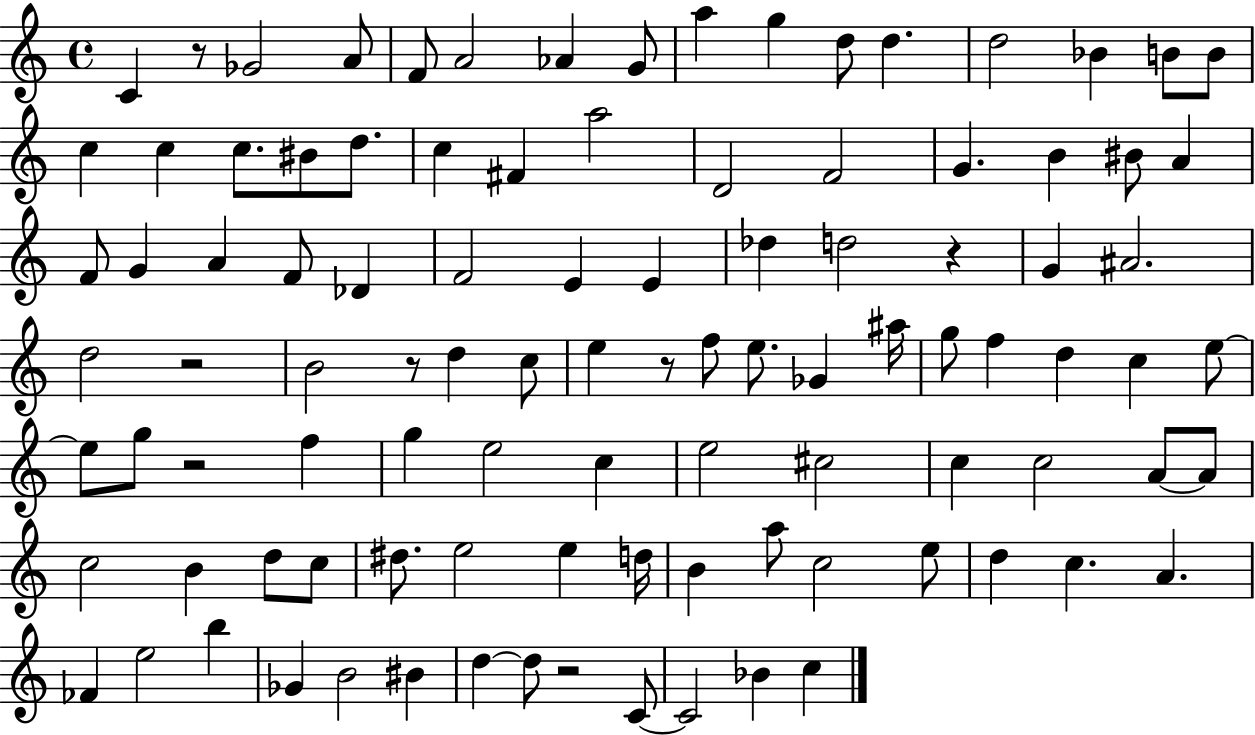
X:1
T:
M:C
L:1/8
K:C
C2 z _G4 A | F A4 _A2 G | a2 g2 d d3 | d4 _B2 =B =B |
c2 c2 c3/2 ^B d3/2 | c2 ^F2 a4 | D4 F4 | G3 B2 ^B A2 |
F G2 A2 F _D2 | F4 E2 E2 | _d2 =d4 z2 | G2 ^A6 |
d4 z4 | B4 z d2 c | e2 z f e3/2 _G2 ^a/2 | g f2 d2 c2 e- |
e g z4 f2 | g2 e4 c2 | e4 ^c4 | c2 c4 A- A |
c4 B2 d c | ^d3/2 e4 e2 =d/2 | B2 a c4 e | d2 c3 A3 |
_F2 e4 b2 | _G2 B4 ^B2 | d2- d z4 C- | C4 _B2 c2 |]